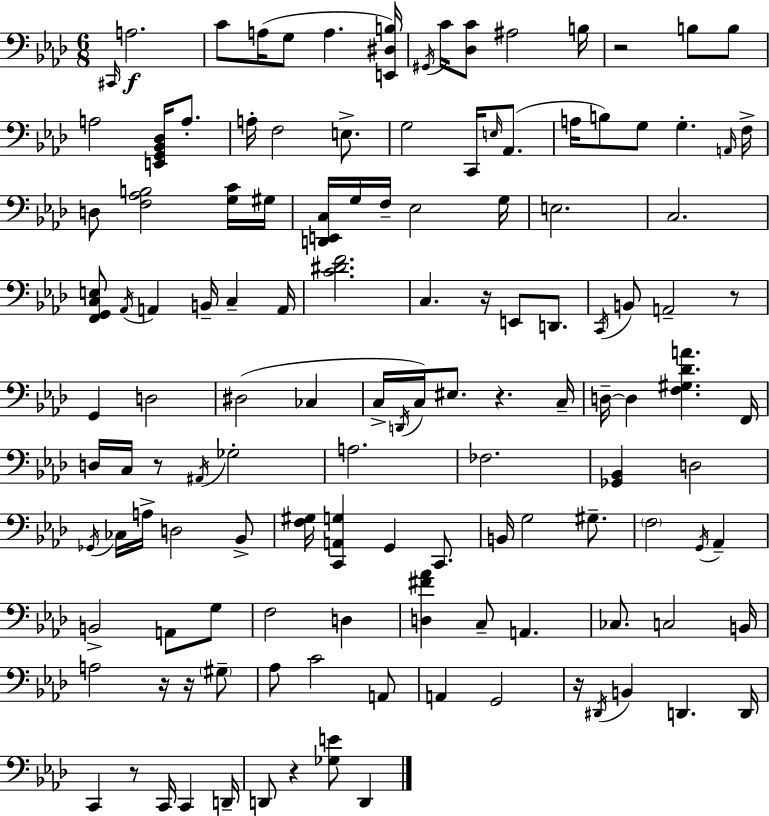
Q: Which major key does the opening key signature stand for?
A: Ab major